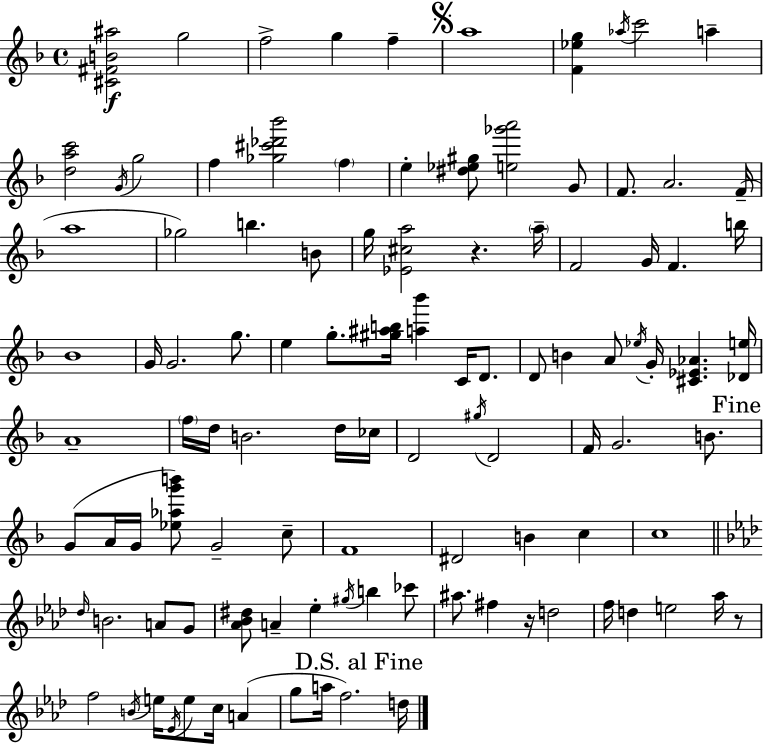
X:1
T:
M:C
L:1/8
K:Dm
!f![^C^F=B^a]4 g4 | !accent!f4 g2 !tenuto!f2 !segno!| a8 | [F_eg]2 {/_a/2} c'4 !tenuto!=a2 |
[dac']4 {/G/2} g4 | f2 [_g^c'_d'b']4 f2 | .e2 [^d_e^g] [=e_g'a']4 =G | F3/2 A6 (!tenuto!F/2 |
a8 | _g4) =b3 =B | g/2 [_E^ca]4 z3 !tenuto!a/2 | F4 G/2 F3 =b/2 |
B8 | G/2 G6 g3/2 | e2 .g3/2 [^g^a=b]/2 [=a_b']2 C/2 D3/2 | D =B2 A {/_e/2} .G/2 [^C_E_A]3 [_D=e]/2 |
!tenuto!A8 | f/2 d/2 =B6 d/2 _c/2 | D4 {/^g/2} D4 | F/2 G6 =B3/2 "^Fine"|
(G A/2 G/2 [_e_ag'=b']) !tenuto!G4 !tenuto!c | F8 | ^D4 =B2 c2 | c8 ||
K:Ab
{d/2} =B6 =A G | [AB^d] !tenuto!=A2 .e2 {/^g/2} =b2 _c' | ^a3/2 ^f2 z/2 =d4 | f/2 =d2 =e4 a/2 z |
f4 {/=B/2} =e/2 {/_E/2} =e c/2 (=A2 | g =a/2 f6) =d/2 "^D.S. al Fine"|]